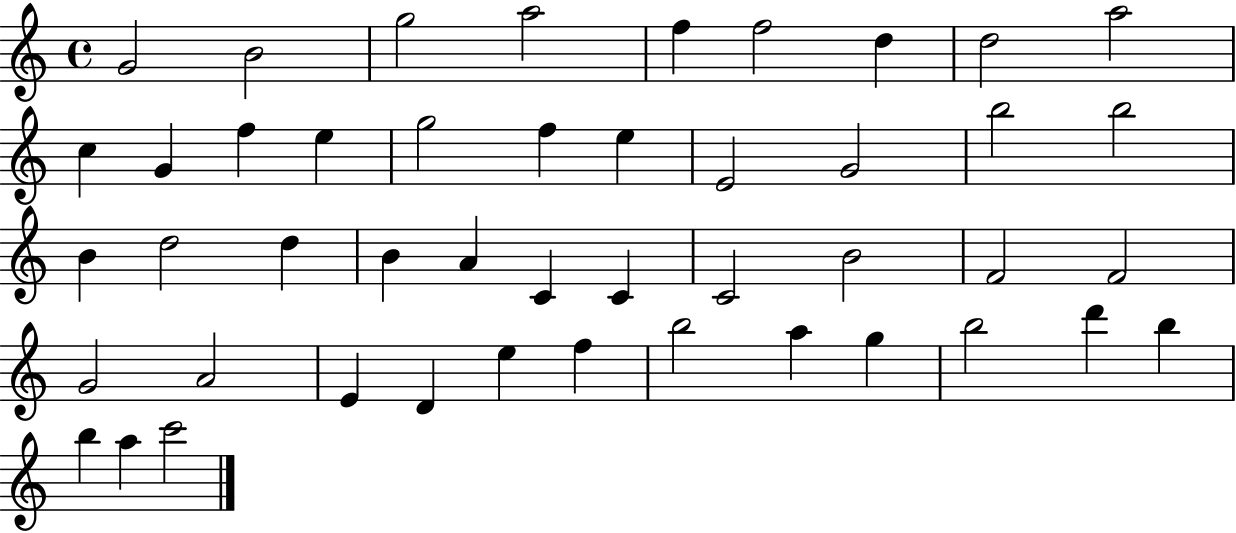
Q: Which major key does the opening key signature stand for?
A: C major